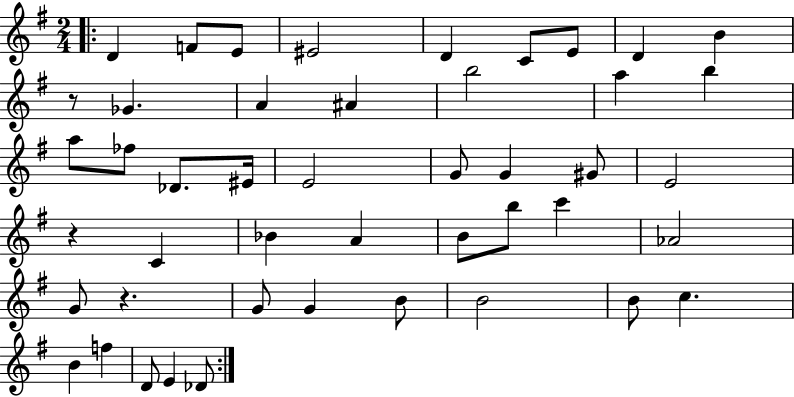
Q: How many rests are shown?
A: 3